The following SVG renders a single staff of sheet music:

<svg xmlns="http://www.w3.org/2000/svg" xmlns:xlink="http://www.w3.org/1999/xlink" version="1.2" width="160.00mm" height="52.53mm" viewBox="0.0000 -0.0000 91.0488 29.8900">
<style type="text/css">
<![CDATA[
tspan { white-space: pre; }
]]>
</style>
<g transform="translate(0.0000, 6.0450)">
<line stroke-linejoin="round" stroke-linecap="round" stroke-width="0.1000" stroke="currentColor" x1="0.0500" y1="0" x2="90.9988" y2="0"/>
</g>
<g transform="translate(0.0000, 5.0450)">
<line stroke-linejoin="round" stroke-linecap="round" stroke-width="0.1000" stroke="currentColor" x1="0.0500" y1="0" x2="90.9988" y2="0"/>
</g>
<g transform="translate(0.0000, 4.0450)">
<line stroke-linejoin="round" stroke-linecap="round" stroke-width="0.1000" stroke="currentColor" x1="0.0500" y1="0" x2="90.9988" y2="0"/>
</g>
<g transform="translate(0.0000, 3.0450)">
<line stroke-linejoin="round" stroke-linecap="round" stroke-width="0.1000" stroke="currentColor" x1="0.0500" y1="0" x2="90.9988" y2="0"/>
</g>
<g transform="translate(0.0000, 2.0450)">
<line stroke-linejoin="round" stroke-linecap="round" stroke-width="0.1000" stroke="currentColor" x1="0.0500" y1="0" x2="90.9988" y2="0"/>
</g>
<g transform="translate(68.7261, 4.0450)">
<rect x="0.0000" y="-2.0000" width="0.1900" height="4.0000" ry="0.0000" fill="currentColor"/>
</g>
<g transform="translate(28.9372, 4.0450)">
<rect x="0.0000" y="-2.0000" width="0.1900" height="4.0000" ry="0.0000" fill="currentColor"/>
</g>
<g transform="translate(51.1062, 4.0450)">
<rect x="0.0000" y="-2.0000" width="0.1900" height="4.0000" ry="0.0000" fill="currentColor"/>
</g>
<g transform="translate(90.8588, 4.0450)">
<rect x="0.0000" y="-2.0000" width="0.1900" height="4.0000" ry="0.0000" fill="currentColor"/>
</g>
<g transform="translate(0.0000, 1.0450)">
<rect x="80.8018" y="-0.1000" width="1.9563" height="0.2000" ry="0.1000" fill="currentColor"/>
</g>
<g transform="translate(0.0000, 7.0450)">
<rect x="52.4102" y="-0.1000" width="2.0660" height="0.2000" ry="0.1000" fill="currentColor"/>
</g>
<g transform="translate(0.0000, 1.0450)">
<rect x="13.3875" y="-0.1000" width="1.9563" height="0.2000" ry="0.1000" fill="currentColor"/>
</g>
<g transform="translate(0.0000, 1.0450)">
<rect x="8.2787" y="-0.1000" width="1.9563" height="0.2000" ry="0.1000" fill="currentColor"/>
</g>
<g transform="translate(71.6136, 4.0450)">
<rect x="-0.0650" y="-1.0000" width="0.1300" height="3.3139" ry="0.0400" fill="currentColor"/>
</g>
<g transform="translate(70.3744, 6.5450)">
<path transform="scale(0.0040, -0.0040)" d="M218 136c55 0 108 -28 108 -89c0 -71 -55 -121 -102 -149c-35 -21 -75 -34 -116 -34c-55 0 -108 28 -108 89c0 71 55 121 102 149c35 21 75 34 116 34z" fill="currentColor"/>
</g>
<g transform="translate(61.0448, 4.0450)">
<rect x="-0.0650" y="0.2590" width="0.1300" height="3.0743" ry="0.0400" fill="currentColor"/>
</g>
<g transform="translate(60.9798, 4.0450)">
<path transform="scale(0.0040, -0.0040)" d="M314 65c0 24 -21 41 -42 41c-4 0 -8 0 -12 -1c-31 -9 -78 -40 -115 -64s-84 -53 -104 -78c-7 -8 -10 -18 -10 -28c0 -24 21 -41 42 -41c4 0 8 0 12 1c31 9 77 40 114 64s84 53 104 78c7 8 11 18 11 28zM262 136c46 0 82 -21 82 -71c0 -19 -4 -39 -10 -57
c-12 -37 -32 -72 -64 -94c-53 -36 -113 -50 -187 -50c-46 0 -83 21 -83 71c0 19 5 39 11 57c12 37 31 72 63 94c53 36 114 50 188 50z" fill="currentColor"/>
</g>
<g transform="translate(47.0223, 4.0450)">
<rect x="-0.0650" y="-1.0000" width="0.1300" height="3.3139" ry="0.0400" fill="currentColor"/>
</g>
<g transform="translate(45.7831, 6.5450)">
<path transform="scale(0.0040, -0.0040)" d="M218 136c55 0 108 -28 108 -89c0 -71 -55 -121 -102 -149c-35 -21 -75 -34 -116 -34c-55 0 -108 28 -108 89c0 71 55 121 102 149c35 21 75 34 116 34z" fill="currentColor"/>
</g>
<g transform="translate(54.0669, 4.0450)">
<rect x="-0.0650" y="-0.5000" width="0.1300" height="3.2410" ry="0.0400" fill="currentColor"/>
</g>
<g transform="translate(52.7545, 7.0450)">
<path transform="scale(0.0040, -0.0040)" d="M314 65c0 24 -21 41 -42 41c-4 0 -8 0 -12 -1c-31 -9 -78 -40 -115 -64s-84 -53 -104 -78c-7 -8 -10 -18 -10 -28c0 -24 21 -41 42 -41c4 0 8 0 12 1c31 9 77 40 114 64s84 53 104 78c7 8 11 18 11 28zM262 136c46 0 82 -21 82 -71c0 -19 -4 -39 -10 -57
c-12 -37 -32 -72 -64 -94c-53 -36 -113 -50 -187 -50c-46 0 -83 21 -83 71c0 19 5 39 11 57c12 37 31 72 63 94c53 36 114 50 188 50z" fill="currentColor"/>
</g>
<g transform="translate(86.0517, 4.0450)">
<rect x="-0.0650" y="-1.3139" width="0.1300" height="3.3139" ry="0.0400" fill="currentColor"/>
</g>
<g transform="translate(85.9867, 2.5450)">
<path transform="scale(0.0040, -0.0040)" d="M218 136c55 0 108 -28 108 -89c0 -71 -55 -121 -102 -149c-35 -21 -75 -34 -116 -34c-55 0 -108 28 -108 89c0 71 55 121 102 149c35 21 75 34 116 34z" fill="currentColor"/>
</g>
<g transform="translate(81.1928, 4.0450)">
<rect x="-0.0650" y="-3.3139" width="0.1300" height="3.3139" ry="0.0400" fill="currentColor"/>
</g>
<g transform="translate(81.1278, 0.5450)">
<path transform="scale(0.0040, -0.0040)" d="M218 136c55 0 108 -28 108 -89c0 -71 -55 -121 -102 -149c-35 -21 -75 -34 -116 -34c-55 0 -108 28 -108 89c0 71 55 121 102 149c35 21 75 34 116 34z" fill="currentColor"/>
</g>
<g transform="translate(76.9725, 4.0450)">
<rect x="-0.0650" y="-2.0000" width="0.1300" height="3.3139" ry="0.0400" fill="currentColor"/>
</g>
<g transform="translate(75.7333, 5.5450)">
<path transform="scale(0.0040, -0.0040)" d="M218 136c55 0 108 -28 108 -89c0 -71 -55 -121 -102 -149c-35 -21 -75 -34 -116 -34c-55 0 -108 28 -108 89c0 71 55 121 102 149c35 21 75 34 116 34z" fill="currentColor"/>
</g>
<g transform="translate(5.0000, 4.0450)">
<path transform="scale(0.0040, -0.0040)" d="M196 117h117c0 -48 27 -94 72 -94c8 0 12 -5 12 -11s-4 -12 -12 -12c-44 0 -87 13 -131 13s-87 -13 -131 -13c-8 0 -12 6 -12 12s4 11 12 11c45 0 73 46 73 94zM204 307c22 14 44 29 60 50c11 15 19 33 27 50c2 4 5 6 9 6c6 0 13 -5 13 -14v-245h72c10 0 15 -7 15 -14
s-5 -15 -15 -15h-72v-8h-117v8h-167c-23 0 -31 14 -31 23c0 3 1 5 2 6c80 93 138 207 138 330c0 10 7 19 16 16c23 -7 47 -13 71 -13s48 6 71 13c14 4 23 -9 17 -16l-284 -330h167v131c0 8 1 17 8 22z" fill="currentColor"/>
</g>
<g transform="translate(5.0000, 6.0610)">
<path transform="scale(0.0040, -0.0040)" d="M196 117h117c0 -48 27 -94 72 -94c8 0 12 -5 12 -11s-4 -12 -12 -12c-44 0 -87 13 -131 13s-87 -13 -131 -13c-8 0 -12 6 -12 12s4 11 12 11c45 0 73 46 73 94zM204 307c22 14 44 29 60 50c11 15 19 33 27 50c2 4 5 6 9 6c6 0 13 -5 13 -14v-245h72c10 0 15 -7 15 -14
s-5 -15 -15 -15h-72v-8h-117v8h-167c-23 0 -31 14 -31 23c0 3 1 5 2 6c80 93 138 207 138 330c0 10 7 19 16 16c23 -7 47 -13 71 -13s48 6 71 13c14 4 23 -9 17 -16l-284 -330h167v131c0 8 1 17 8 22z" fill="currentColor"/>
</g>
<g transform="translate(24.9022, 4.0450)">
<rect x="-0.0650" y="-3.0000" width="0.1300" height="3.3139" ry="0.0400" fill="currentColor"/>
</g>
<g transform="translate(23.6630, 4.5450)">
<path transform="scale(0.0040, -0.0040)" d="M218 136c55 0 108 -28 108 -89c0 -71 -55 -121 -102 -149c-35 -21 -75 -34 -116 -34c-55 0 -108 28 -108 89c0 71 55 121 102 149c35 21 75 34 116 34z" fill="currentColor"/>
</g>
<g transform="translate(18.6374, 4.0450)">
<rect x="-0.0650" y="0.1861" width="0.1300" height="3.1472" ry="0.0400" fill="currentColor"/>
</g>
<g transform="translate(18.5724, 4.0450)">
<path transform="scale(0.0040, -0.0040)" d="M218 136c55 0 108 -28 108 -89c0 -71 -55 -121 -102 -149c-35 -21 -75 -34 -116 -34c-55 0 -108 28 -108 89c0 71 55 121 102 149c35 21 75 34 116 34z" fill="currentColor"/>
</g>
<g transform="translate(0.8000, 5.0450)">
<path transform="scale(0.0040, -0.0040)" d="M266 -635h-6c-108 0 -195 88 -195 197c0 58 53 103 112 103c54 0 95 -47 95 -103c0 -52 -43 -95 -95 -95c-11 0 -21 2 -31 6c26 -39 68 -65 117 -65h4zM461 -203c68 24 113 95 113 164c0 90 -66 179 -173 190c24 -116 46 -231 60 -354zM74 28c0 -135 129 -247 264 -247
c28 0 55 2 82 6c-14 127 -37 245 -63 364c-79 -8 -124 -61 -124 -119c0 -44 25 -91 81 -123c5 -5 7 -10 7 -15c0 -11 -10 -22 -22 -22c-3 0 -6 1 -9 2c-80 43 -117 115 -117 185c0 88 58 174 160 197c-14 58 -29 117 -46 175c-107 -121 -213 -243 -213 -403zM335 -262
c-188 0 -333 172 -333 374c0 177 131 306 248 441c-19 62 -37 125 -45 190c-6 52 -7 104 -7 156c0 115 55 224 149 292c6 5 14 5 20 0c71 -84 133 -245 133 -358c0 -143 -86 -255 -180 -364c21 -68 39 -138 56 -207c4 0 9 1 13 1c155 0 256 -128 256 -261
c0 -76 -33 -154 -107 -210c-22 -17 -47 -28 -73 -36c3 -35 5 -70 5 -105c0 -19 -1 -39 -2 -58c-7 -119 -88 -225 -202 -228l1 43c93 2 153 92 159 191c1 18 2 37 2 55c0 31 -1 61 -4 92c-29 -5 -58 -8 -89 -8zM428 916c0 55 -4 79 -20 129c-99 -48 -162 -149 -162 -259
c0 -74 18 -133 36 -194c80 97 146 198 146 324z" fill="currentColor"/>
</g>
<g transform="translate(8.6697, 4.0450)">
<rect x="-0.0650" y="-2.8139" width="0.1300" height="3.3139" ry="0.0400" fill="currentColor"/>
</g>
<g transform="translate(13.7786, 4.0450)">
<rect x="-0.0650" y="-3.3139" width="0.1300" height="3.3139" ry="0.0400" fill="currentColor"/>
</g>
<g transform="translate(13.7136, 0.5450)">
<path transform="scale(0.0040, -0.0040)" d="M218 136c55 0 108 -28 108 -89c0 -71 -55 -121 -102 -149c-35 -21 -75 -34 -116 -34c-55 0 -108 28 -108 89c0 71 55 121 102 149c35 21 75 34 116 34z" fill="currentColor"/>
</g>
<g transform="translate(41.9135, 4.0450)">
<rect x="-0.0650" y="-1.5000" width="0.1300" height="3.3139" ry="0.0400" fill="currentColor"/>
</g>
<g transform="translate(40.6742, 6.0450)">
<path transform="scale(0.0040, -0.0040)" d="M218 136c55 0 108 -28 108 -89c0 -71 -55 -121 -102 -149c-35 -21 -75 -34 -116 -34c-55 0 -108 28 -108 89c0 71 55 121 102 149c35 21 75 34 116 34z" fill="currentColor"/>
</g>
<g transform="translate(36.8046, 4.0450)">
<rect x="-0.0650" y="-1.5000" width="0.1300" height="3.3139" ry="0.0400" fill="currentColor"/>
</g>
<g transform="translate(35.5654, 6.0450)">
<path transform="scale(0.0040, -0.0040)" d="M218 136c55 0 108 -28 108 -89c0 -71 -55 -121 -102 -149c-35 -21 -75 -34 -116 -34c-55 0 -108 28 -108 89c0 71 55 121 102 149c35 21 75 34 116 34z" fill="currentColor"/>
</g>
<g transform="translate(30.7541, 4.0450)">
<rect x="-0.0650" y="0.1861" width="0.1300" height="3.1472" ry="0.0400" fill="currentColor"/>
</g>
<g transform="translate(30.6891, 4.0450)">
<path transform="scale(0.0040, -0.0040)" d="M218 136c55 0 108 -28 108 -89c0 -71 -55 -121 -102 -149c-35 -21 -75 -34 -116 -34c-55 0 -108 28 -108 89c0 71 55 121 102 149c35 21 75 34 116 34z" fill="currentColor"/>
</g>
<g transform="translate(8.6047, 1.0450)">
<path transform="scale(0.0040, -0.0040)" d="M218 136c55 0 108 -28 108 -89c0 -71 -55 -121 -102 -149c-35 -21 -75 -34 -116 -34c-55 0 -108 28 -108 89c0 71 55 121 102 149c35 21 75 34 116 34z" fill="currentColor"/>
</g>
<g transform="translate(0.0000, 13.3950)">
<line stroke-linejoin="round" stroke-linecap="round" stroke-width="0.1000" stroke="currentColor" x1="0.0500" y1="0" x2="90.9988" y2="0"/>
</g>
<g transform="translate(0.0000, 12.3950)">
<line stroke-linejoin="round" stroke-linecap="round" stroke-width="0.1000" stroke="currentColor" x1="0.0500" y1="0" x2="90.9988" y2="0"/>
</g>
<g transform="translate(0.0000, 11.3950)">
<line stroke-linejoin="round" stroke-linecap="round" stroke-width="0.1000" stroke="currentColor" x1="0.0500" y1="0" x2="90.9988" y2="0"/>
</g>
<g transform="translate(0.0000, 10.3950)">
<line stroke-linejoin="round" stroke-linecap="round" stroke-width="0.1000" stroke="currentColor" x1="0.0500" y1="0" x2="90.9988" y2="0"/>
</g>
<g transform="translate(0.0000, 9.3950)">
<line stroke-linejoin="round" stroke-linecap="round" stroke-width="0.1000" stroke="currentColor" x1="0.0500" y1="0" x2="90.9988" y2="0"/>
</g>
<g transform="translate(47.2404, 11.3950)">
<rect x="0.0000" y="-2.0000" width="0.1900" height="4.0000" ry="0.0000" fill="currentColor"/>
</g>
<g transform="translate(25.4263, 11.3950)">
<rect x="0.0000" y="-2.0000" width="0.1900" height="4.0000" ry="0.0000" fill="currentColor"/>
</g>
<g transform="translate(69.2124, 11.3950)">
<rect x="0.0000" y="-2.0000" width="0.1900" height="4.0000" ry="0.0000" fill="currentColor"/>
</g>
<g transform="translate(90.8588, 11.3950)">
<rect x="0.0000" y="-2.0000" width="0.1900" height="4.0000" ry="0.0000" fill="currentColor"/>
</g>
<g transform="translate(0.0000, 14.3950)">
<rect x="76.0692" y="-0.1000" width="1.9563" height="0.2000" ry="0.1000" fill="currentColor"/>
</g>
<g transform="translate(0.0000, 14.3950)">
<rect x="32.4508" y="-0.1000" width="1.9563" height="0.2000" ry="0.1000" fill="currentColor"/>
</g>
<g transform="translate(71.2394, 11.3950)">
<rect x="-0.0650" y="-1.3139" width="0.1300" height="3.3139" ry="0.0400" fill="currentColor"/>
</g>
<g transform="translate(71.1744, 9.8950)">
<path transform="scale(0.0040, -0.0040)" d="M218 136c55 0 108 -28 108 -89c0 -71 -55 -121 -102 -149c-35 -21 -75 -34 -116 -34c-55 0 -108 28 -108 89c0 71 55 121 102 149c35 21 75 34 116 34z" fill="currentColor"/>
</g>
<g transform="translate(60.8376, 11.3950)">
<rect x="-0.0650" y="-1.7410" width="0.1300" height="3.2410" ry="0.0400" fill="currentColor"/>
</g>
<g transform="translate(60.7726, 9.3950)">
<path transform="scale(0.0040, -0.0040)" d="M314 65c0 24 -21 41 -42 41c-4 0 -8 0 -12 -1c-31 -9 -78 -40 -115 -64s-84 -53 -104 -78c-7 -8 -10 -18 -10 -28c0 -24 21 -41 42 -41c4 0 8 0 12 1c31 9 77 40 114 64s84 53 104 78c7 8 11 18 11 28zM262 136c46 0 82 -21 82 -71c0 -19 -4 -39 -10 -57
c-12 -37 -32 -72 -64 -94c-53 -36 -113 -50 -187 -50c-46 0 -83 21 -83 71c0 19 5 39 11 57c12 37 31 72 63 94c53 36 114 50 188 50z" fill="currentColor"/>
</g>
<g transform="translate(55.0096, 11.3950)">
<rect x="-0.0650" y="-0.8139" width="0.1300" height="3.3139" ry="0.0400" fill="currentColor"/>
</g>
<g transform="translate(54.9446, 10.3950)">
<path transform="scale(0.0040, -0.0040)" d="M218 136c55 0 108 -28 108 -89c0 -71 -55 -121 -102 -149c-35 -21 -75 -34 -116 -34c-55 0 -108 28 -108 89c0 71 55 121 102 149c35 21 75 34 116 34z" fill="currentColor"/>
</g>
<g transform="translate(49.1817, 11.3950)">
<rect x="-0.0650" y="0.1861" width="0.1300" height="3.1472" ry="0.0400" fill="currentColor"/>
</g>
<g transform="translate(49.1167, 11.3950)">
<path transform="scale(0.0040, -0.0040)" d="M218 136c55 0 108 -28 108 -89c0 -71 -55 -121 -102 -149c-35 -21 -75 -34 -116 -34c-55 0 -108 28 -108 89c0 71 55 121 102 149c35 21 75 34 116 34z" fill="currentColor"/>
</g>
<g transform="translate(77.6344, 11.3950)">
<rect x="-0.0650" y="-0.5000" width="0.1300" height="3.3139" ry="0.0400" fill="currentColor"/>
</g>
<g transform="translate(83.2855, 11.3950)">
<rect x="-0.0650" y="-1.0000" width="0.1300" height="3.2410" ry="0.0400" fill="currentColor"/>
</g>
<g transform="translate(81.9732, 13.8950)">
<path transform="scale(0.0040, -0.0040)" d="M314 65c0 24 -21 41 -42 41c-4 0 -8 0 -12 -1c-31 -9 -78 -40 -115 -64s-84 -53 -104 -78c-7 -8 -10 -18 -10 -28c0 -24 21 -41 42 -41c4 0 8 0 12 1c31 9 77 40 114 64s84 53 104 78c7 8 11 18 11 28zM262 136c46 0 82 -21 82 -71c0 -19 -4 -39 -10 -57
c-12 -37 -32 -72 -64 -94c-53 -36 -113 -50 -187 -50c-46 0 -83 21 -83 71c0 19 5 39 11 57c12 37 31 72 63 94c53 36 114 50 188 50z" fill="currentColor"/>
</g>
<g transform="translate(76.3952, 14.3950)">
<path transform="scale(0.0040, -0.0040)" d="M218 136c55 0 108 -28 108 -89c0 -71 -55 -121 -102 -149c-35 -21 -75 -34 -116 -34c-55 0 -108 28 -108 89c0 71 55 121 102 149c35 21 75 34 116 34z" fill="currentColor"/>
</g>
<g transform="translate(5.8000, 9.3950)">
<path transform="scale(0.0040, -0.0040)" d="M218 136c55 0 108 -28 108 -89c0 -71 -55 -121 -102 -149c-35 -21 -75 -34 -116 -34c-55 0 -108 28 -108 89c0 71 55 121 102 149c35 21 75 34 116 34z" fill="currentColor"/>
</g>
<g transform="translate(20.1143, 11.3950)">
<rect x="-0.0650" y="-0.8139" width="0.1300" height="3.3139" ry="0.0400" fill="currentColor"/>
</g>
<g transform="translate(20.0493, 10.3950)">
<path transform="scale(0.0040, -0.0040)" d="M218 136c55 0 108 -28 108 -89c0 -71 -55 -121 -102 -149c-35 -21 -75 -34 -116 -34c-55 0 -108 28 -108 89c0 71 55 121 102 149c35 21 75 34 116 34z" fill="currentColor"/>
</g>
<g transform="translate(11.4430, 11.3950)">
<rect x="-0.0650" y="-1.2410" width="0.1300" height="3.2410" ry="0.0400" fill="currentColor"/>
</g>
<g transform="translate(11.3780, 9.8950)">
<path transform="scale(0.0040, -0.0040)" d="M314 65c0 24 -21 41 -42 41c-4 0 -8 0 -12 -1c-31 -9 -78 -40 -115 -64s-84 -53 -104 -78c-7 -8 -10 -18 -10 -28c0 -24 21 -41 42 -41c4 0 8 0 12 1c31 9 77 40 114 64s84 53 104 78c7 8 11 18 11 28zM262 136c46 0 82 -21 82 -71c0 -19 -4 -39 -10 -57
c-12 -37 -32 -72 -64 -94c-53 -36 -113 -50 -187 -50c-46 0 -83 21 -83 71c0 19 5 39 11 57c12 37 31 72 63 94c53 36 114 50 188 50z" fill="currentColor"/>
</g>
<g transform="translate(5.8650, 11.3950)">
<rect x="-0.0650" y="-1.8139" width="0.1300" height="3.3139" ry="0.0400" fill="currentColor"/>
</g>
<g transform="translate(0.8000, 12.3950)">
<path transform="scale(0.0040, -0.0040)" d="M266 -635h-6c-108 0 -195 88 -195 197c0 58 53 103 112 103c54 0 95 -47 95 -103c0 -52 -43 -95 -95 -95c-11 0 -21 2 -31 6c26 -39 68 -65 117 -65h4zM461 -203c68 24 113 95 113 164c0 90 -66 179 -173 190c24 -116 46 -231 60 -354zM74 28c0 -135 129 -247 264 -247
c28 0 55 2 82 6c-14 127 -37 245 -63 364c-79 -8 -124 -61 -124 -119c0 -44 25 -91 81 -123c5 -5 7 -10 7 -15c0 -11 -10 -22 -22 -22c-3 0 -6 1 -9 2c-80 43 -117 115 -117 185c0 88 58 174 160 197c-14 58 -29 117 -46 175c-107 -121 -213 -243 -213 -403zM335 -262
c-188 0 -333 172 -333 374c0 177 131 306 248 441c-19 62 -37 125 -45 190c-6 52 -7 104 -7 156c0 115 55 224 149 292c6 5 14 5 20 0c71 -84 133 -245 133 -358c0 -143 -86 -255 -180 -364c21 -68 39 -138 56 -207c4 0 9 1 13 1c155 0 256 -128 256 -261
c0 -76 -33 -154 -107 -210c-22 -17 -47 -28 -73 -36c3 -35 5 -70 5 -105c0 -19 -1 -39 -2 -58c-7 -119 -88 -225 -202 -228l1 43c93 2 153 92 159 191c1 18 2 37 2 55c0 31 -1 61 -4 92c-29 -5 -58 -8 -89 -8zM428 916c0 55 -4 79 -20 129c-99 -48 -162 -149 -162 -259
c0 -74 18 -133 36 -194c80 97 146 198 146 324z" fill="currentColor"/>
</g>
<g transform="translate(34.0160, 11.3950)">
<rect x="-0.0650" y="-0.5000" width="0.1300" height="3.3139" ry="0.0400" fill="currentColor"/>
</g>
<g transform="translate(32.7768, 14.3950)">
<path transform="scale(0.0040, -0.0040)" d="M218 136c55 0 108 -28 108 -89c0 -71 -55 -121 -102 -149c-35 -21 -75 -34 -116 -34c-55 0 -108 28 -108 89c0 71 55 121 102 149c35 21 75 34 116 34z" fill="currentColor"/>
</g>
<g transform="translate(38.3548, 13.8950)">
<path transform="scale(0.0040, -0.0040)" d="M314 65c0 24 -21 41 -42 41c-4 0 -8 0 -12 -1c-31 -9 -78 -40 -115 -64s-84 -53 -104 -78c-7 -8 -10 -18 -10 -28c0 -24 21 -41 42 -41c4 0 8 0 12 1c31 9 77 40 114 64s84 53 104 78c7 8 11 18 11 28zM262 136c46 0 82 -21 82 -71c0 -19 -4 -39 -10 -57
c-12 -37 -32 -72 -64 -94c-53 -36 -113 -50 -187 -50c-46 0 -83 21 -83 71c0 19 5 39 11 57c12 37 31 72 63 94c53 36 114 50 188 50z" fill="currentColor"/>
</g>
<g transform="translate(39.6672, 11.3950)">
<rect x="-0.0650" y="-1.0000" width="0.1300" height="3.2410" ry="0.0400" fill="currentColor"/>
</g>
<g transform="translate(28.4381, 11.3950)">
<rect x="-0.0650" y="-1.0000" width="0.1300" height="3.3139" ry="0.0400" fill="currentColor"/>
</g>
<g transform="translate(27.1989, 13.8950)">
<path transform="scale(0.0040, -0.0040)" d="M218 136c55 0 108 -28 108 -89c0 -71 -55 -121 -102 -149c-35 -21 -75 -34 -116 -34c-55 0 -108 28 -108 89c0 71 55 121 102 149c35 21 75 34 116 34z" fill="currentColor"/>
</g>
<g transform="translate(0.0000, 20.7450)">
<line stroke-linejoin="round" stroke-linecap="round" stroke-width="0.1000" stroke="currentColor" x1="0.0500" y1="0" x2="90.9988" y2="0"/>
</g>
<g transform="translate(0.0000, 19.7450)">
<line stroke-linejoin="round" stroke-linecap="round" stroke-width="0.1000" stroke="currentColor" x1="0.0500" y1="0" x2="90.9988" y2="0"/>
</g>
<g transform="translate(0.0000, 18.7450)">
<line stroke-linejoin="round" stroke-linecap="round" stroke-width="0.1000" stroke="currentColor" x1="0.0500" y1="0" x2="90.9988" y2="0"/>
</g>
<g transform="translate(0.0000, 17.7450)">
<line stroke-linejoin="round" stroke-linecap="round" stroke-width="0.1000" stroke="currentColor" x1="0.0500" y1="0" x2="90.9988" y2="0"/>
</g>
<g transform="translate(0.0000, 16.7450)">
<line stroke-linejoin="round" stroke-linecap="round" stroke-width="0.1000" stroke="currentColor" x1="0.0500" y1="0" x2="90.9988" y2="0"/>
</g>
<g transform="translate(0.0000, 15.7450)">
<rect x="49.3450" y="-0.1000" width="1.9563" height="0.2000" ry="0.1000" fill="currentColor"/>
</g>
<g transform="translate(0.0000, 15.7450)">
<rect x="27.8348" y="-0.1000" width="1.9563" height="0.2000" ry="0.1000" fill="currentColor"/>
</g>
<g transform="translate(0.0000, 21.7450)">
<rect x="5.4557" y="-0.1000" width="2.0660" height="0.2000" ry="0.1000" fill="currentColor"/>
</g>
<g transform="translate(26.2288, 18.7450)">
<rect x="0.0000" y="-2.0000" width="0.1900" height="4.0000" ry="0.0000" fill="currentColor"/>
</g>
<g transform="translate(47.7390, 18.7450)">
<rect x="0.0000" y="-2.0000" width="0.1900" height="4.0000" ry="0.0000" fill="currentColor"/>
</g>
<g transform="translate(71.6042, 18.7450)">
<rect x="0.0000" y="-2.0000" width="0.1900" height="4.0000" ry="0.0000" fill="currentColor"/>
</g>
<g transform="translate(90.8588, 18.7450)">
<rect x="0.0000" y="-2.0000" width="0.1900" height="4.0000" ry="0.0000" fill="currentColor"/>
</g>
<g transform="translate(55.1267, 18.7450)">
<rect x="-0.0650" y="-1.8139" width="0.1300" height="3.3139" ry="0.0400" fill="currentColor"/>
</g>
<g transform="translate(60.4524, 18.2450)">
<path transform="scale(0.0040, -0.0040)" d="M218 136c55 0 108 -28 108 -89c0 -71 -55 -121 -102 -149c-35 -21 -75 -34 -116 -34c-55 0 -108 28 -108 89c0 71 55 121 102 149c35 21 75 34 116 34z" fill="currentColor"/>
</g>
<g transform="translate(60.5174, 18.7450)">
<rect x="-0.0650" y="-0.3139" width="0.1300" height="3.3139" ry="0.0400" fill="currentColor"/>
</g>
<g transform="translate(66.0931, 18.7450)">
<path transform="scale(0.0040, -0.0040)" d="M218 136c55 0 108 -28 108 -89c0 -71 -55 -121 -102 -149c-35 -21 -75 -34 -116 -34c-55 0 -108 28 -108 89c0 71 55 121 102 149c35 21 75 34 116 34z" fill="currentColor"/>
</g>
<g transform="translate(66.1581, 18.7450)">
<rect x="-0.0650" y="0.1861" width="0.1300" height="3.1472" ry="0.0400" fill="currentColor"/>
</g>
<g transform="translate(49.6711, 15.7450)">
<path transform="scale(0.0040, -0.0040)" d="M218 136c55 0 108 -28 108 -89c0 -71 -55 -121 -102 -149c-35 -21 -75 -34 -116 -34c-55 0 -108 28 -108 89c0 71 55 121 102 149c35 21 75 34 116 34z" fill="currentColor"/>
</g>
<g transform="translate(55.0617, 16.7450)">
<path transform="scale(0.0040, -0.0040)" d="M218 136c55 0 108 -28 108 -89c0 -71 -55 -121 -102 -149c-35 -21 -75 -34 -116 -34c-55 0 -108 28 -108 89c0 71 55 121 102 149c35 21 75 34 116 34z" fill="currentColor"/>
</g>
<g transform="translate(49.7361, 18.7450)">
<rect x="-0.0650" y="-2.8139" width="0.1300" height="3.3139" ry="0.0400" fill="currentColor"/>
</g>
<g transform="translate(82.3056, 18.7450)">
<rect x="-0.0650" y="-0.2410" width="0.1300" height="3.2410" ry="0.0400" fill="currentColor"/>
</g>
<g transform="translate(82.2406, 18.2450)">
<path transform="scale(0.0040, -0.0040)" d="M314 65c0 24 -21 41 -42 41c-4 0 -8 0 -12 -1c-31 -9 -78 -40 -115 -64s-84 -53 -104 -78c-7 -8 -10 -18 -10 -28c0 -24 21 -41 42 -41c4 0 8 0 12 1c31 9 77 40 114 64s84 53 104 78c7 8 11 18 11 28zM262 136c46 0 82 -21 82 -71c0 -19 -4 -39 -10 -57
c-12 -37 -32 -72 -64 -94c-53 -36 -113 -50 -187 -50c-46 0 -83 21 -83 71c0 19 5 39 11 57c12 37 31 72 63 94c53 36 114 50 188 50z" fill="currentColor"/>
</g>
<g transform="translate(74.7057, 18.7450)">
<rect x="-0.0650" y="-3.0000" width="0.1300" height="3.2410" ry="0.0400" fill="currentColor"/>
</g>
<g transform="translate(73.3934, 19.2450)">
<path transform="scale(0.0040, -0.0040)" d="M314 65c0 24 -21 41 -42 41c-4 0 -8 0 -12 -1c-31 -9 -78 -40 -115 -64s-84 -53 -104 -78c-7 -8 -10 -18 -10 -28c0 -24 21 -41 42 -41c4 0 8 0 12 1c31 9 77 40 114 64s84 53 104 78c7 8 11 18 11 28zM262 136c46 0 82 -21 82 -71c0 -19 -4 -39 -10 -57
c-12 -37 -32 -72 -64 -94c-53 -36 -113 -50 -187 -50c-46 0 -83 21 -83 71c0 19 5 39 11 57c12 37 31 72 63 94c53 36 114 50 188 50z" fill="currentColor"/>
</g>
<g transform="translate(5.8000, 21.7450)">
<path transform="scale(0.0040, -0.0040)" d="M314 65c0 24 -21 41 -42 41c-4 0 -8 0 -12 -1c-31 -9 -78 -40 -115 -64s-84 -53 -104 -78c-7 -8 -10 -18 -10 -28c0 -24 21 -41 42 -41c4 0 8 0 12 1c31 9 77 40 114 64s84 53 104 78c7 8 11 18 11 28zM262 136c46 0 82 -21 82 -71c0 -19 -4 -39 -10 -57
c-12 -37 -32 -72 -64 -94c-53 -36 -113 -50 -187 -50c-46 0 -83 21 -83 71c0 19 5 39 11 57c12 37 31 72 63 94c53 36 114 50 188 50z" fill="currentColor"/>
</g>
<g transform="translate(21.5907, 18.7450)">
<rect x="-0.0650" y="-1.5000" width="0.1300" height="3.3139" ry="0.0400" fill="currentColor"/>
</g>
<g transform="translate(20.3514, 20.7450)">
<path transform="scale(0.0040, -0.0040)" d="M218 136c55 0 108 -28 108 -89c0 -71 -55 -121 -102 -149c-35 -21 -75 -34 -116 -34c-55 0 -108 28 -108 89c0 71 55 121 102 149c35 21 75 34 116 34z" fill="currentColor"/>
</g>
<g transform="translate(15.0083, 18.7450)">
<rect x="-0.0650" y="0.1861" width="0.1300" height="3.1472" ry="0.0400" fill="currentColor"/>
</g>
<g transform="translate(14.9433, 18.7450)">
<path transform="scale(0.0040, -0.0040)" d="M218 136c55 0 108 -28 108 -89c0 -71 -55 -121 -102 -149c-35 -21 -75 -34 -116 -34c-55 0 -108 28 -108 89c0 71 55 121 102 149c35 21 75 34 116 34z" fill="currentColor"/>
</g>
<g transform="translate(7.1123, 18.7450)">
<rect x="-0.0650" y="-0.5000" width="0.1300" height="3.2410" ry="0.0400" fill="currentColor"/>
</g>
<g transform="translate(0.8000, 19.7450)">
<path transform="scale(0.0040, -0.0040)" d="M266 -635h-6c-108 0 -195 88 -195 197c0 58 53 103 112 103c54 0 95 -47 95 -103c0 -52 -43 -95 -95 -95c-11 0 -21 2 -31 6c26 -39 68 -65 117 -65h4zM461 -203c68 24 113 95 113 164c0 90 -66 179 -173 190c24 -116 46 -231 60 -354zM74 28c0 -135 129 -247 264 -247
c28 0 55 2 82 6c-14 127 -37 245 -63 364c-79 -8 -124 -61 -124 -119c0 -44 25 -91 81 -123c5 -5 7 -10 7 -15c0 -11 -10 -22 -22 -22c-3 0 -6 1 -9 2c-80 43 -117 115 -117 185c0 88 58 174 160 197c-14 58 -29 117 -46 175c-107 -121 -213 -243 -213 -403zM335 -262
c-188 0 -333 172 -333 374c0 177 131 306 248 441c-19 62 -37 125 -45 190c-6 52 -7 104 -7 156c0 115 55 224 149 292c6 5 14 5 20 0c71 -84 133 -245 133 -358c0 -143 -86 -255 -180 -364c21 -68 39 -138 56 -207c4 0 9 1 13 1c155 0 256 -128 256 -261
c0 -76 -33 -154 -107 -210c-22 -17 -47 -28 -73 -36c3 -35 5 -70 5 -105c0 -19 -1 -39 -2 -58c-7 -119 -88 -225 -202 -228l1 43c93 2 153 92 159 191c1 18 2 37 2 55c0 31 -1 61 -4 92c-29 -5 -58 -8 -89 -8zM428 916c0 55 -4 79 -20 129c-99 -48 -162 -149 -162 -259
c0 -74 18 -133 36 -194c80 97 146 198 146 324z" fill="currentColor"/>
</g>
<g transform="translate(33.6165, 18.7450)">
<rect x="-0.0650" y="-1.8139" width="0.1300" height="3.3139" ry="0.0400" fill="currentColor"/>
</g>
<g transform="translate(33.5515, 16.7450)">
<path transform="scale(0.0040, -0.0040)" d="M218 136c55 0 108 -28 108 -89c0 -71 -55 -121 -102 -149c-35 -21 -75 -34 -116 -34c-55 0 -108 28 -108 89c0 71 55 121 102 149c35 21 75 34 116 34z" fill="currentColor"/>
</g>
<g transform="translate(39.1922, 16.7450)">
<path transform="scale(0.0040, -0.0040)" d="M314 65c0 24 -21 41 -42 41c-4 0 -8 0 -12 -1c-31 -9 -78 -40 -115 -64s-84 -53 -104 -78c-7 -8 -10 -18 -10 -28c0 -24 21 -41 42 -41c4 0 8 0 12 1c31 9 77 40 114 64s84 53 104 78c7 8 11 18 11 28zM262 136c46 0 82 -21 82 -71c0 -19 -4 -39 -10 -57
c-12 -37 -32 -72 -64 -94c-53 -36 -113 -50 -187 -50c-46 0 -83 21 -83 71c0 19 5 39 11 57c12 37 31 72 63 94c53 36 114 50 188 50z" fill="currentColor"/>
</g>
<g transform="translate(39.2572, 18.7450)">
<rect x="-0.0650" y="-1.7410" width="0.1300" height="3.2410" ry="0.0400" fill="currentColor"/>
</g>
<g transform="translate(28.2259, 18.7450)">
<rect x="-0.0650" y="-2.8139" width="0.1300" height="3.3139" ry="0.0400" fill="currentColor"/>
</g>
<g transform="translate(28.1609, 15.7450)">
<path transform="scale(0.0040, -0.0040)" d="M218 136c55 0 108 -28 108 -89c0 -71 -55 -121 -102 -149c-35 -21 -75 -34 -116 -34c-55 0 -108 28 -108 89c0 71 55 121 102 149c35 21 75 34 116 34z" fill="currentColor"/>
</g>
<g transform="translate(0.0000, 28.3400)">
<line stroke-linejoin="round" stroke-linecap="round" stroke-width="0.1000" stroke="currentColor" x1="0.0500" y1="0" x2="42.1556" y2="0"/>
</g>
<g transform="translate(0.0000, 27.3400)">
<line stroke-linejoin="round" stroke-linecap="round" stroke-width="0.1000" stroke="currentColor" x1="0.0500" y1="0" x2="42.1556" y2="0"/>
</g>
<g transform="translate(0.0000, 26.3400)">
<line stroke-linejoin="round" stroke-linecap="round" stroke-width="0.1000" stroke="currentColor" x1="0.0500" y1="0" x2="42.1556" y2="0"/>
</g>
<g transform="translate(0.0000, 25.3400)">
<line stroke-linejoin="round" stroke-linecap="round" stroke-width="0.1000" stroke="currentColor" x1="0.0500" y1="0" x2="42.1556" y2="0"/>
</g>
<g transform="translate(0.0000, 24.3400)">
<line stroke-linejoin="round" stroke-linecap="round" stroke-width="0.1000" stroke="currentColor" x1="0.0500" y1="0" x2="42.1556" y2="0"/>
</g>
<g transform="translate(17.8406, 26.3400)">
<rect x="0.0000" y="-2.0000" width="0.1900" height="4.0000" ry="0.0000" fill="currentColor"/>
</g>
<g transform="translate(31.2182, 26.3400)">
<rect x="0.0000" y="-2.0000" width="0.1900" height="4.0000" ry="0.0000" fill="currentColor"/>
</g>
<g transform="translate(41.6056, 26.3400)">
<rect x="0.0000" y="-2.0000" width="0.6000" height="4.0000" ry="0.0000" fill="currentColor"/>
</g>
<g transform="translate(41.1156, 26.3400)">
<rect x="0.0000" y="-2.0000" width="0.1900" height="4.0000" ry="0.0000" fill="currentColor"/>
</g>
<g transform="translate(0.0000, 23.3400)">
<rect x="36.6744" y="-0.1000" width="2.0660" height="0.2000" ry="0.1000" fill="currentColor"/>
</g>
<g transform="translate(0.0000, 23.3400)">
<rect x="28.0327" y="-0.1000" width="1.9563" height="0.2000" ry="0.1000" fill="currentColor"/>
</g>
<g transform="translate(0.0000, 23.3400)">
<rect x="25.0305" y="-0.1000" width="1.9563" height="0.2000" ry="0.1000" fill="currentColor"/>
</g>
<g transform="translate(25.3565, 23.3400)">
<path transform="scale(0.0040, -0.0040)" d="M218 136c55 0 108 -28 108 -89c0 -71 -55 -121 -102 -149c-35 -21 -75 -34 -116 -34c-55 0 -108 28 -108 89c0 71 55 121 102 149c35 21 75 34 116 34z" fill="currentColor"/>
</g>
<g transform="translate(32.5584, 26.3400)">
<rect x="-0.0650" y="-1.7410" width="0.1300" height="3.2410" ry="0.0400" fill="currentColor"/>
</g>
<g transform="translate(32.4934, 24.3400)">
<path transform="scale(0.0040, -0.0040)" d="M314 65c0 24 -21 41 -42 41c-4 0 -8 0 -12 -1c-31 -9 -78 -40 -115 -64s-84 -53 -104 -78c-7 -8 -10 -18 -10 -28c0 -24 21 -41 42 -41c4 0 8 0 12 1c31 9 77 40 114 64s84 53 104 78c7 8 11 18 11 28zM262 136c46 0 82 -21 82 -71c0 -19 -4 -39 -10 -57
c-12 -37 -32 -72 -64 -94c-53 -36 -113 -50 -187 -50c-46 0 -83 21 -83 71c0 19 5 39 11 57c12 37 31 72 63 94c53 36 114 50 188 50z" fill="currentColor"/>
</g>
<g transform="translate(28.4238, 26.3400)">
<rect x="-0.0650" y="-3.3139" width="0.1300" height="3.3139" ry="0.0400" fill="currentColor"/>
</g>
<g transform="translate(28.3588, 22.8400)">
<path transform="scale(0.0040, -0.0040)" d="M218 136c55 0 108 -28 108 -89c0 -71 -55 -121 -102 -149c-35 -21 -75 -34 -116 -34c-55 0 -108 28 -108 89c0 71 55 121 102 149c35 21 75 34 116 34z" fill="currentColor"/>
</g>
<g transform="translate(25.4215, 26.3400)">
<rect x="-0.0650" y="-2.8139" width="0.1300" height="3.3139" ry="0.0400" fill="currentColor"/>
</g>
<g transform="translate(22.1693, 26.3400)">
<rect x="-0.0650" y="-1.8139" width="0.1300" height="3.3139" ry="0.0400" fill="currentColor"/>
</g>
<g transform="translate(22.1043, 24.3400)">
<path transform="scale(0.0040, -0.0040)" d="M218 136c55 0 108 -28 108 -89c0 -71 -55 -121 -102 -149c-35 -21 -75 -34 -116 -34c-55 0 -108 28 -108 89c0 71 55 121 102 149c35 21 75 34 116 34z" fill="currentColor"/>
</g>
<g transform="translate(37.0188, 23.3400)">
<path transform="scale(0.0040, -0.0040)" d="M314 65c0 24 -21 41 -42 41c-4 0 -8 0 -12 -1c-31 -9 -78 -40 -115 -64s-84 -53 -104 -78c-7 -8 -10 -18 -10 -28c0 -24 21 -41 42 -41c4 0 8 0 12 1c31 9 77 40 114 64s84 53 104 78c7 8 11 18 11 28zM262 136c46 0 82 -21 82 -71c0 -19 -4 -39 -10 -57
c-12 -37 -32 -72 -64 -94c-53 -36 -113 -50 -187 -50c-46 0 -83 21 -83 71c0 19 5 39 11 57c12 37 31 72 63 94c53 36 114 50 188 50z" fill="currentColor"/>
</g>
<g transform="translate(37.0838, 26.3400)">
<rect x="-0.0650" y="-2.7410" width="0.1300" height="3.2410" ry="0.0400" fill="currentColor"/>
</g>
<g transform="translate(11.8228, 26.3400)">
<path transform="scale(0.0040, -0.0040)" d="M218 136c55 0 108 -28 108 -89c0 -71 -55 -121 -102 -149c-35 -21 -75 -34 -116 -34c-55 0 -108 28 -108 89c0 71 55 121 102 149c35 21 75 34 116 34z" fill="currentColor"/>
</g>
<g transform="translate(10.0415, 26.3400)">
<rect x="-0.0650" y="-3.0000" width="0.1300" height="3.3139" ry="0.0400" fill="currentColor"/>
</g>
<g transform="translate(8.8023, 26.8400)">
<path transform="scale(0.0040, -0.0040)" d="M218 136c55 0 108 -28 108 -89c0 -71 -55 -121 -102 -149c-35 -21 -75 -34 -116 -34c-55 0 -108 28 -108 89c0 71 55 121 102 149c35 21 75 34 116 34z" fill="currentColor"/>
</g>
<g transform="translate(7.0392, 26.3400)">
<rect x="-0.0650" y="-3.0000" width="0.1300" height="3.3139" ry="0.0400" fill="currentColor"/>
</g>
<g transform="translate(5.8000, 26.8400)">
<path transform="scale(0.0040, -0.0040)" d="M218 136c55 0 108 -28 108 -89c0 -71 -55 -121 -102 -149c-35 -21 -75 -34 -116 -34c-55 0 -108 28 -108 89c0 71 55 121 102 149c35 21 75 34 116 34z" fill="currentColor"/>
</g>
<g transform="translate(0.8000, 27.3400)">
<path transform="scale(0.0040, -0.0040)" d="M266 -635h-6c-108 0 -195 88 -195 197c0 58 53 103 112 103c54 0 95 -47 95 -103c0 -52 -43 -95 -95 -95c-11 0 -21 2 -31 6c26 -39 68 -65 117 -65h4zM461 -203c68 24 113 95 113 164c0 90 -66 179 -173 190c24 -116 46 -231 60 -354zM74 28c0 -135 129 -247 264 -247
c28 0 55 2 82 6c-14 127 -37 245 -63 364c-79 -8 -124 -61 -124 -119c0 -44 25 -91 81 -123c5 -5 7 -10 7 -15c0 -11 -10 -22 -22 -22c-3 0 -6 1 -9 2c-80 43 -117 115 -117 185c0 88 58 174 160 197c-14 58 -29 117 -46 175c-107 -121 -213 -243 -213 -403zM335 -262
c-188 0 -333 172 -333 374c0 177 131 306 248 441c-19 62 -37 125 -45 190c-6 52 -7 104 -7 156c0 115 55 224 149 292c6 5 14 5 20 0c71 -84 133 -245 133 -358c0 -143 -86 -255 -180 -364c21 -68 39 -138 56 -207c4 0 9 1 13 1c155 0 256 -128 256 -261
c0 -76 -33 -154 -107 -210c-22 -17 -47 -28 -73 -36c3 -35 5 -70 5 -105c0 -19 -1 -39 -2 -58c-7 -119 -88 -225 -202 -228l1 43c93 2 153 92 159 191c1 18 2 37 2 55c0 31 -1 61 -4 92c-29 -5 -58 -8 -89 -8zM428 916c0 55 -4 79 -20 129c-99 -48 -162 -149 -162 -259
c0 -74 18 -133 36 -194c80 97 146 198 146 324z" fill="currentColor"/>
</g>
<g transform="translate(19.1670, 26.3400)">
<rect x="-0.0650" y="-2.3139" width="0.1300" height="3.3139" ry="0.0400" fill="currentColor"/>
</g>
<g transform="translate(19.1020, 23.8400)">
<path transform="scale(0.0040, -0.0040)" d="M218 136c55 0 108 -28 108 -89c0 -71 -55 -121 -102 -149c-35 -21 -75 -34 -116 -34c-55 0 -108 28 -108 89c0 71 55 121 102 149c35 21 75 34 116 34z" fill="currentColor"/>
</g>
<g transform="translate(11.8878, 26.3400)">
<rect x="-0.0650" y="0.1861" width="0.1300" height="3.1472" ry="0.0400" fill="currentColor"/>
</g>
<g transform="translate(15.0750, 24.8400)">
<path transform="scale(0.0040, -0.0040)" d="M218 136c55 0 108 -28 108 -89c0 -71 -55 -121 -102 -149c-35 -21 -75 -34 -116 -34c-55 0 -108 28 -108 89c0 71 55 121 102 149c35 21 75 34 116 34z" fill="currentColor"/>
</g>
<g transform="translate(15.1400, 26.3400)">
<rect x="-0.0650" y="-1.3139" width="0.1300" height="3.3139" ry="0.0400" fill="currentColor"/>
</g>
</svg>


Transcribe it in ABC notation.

X:1
T:
M:4/4
L:1/8
K:C
a2 b2 B2 A2 | B2 E2 E2 D2 | C4 B4 | D2 F2 b2 e2 |
f2 e4 d2 | D2 C2 D4 | B2 d2 f4 | e2 C2 D4 |
C4 B2 E2 | a2 f2 f4 | a2 f2 c2 B2 | A4 c4 |
A2 A2 B2 e2 | g2 f2 a2 b2 | f4 a4 |]